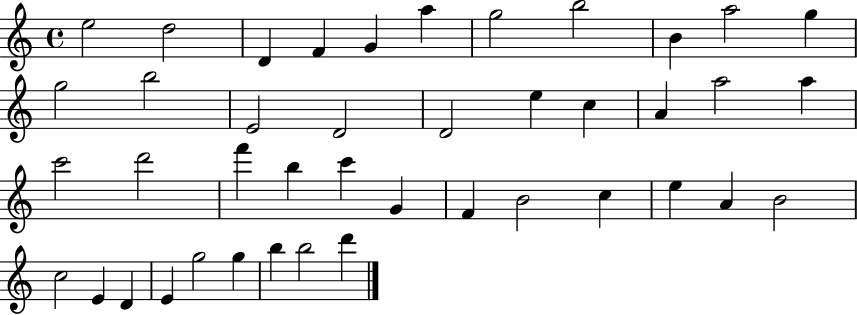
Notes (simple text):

E5/h D5/h D4/q F4/q G4/q A5/q G5/h B5/h B4/q A5/h G5/q G5/h B5/h E4/h D4/h D4/h E5/q C5/q A4/q A5/h A5/q C6/h D6/h F6/q B5/q C6/q G4/q F4/q B4/h C5/q E5/q A4/q B4/h C5/h E4/q D4/q E4/q G5/h G5/q B5/q B5/h D6/q